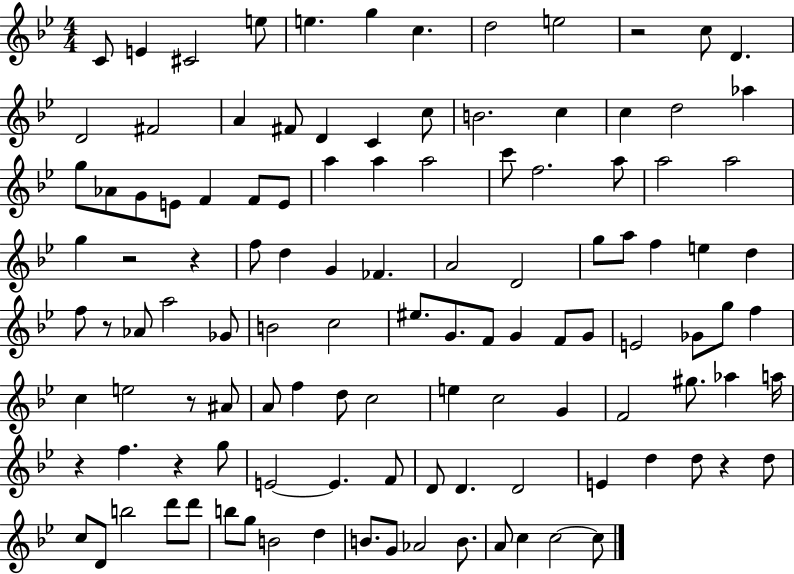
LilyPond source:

{
  \clef treble
  \numericTimeSignature
  \time 4/4
  \key bes \major
  c'8 e'4 cis'2 e''8 | e''4. g''4 c''4. | d''2 e''2 | r2 c''8 d'4. | \break d'2 fis'2 | a'4 fis'8 d'4 c'4 c''8 | b'2. c''4 | c''4 d''2 aes''4 | \break g''8 aes'8 g'8 e'8 f'4 f'8 e'8 | a''4 a''4 a''2 | c'''8 f''2. a''8 | a''2 a''2 | \break g''4 r2 r4 | f''8 d''4 g'4 fes'4. | a'2 d'2 | g''8 a''8 f''4 e''4 d''4 | \break f''8 r8 aes'8 a''2 ges'8 | b'2 c''2 | eis''8. g'8. f'8 g'4 f'8 g'8 | e'2 ges'8 g''8 f''4 | \break c''4 e''2 r8 ais'8 | a'8 f''4 d''8 c''2 | e''4 c''2 g'4 | f'2 gis''8. aes''4 a''16 | \break r4 f''4. r4 g''8 | e'2~ e'4. f'8 | d'8 d'4. d'2 | e'4 d''4 d''8 r4 d''8 | \break c''8 d'8 b''2 d'''8 d'''8 | b''8 g''8 b'2 d''4 | b'8. g'8 aes'2 b'8. | a'8 c''4 c''2~ c''8 | \break \bar "|."
}